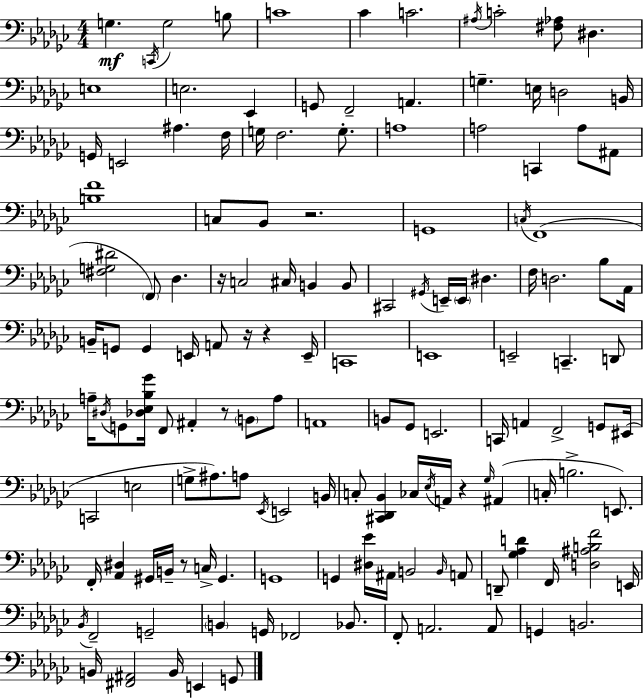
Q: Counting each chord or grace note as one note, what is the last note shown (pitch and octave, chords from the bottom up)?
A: G2